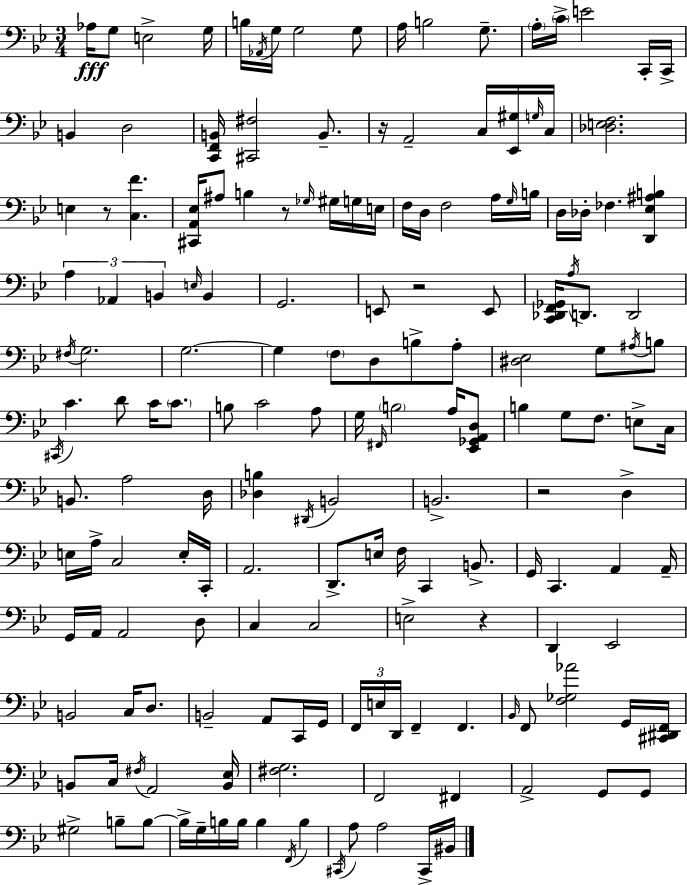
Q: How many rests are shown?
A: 6